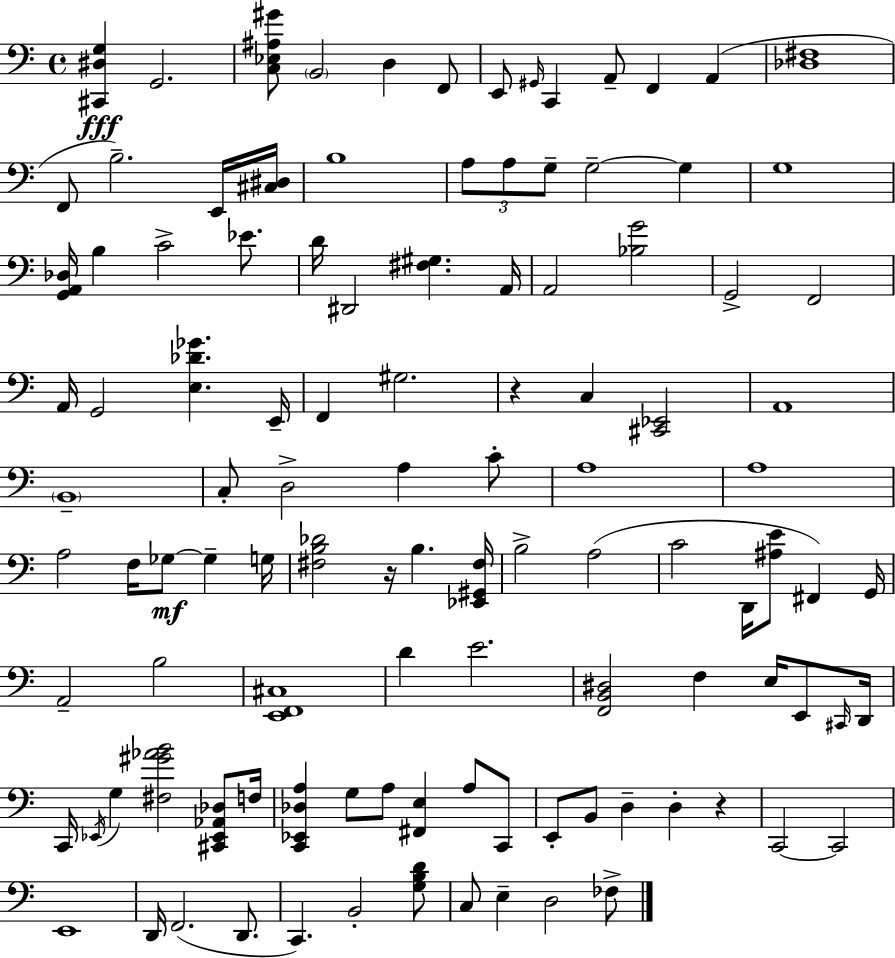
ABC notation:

X:1
T:
M:C
L:1/8
K:Am clef=bass
!fff![^C,,^D,G,]2 G,,6 | [C,_E,^A,^G] B,,4 D,2 F,, | E,, {^G,,/2} C,,2 !tenuto!A,, F,,2 (A,,2 | [_D,^F,]8 |
F,, !tenuto!B,6) E,,/2 [^C,^D,]/2 | B,8 | (3A, A, !tenuto!G, !tenuto!G,4- G,2 | G,8 |
[G,,A,,_D,]/2 B,2 !accent!C4 _E3/2 | D/2 ^D,,4 [^F,^G,]3 A,,/2 | A,,4 [_B,G]4 | !accent!G,,4 F,,4 |
A,,/2 G,,4 [E,_D_G]3 !tenuto!E,,/2 | F,,2 ^G,6 | z2 C,2 [^C,,_E,,]4 | A,,8 |
!tenuto!B,,8 | .C, !accent!D,4 A,2 .C | A,8 | A,8 |
A,4 F,/2 !mf!_G,- !tenuto!_G,2 =G,/2 | [^F,B,_D]4 z/2 B,3 [_E,,^G,,^F,]/2 | !accent!B,4 (A,4 | C4 D,,/2 [^A,E] ^F,,2) G,,/2 |
!tenuto!A,,4 B,4 | [E,,F,,^C,]8 | D2 E6 | [F,,B,,^D,]4 F,2 E,/2 E,, {^C,,/2} =D,,/2 |
C,,/2 {/_E,,/2} G,2 [^F,^G_AB]4 [^C,,_E,,_A,,_D,] =F,/2 | [C,,_E,,_D,A,]2 G, A, [^F,,=E,]2 A, C,, | .E,, B,, !tenuto!D,2 .D,2 z2 | C,,4- C,,4 |
E,,8 | D,,/2 (F,,6 D,,3/2 | C,,3) .B,,4 [G,B,D] | C, !tenuto!E,2 D,4 !accent!_F, |]